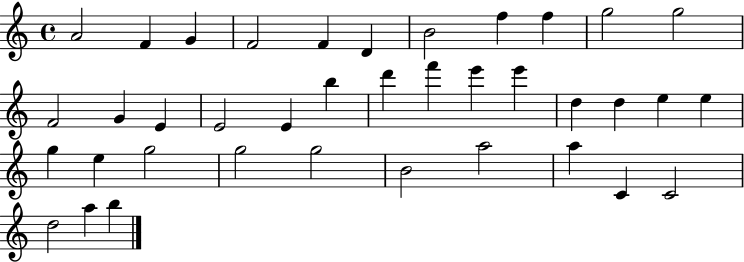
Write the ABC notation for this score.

X:1
T:
M:C
L:1/8
K:C
A4 F2 G2 | F4 F2 D2 | B4 f2 f2 | g4 g4 |
F4 G2 E2 | E4 E2 b2 | d'2 f'2 e'2 e'2 | d2 d2 e2 e2 |
g2 e2 g4 | g4 g4 | B4 a4 | a2 C2 C4 |
d4 a2 b2 |]